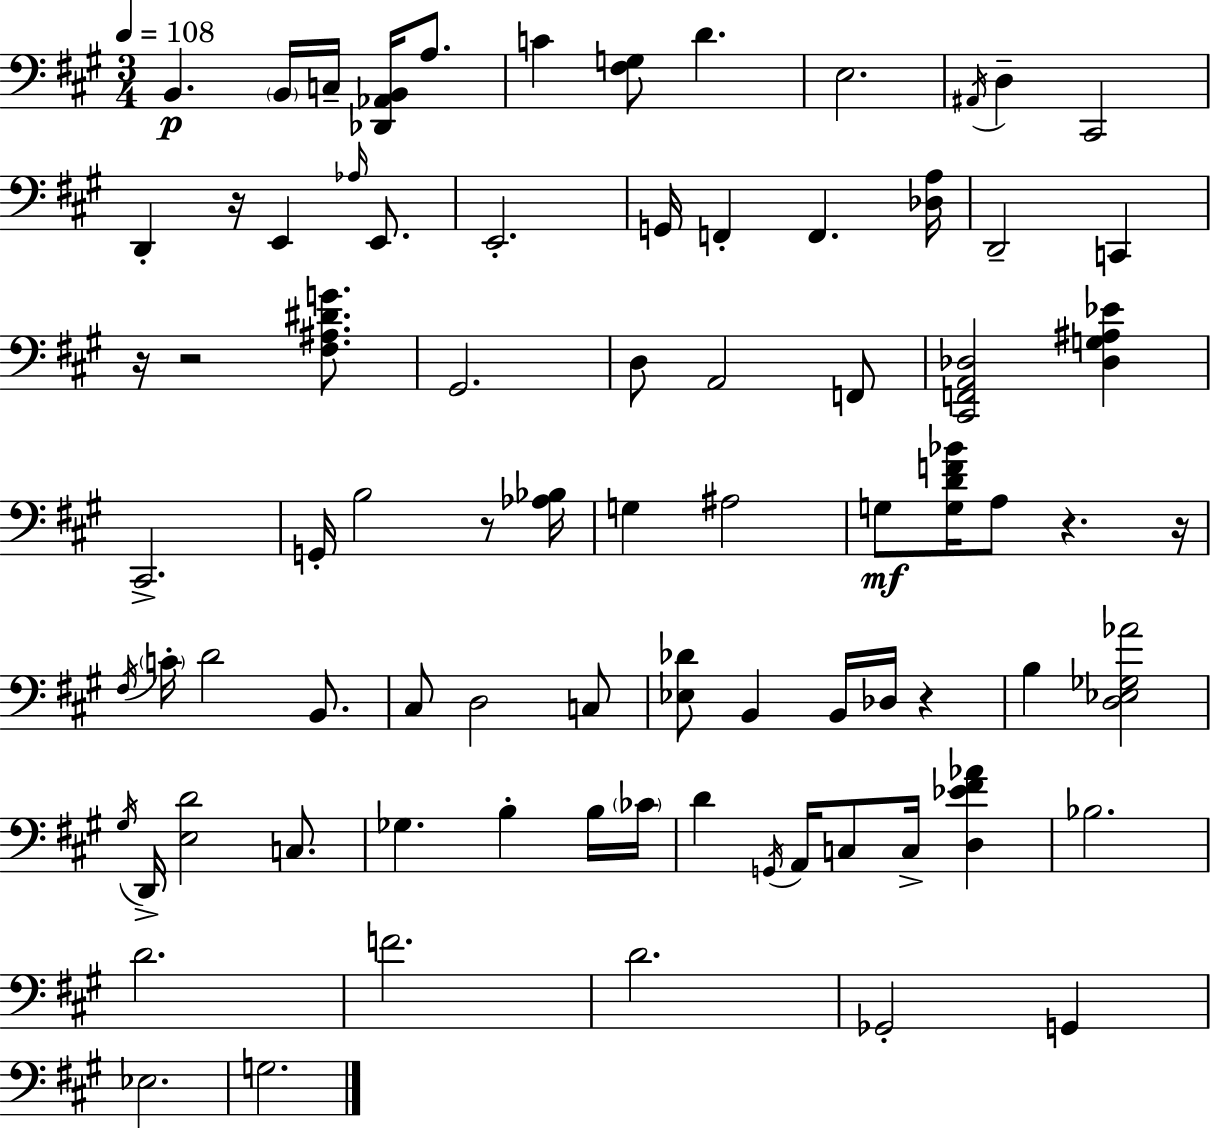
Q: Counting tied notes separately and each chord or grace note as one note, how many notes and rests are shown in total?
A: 81